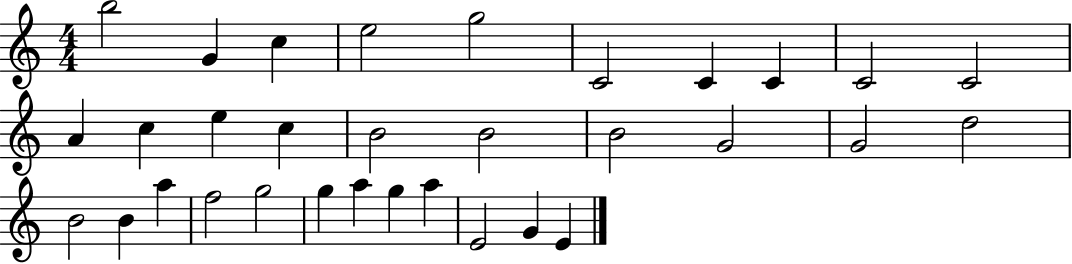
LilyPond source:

{
  \clef treble
  \numericTimeSignature
  \time 4/4
  \key c \major
  b''2 g'4 c''4 | e''2 g''2 | c'2 c'4 c'4 | c'2 c'2 | \break a'4 c''4 e''4 c''4 | b'2 b'2 | b'2 g'2 | g'2 d''2 | \break b'2 b'4 a''4 | f''2 g''2 | g''4 a''4 g''4 a''4 | e'2 g'4 e'4 | \break \bar "|."
}